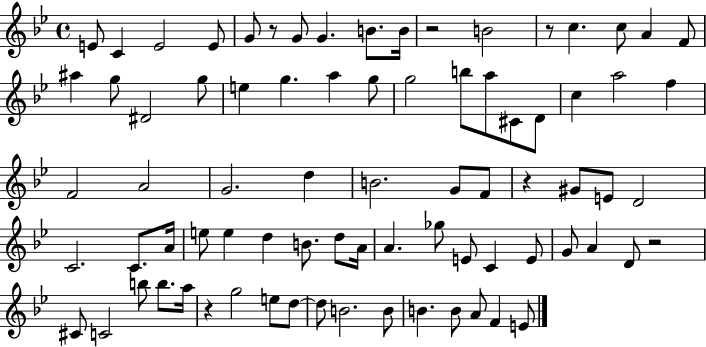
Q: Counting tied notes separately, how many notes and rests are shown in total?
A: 79